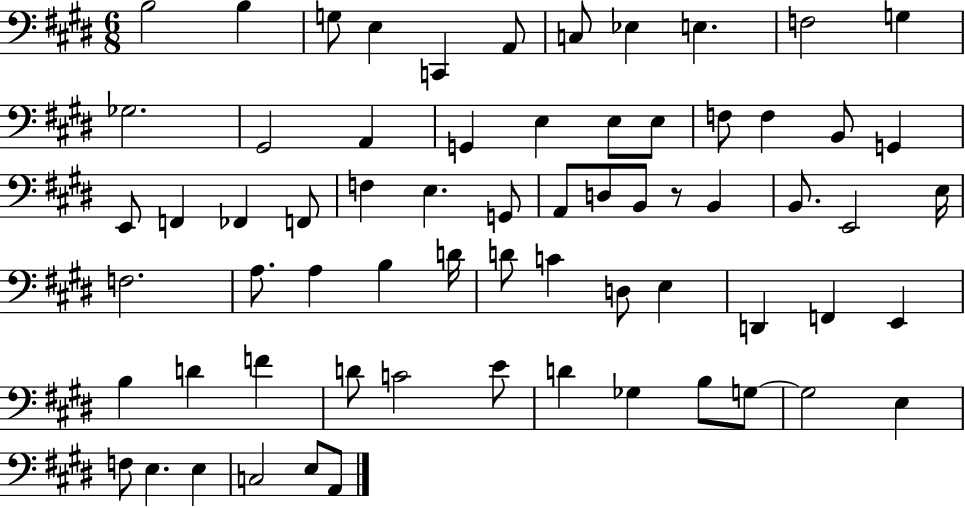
B3/h B3/q G3/e E3/q C2/q A2/e C3/e Eb3/q E3/q. F3/h G3/q Gb3/h. G#2/h A2/q G2/q E3/q E3/e E3/e F3/e F3/q B2/e G2/q E2/e F2/q Fb2/q F2/e F3/q E3/q. G2/e A2/e D3/e B2/e R/e B2/q B2/e. E2/h E3/s F3/h. A3/e. A3/q B3/q D4/s D4/e C4/q D3/e E3/q D2/q F2/q E2/q B3/q D4/q F4/q D4/e C4/h E4/e D4/q Gb3/q B3/e G3/e G3/h E3/q F3/e E3/q. E3/q C3/h E3/e A2/e